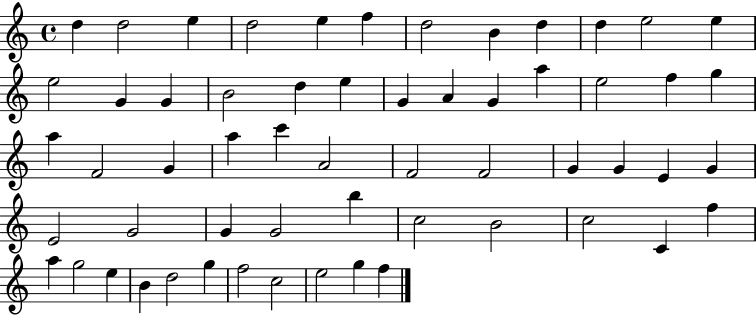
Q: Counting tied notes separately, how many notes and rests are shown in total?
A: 58